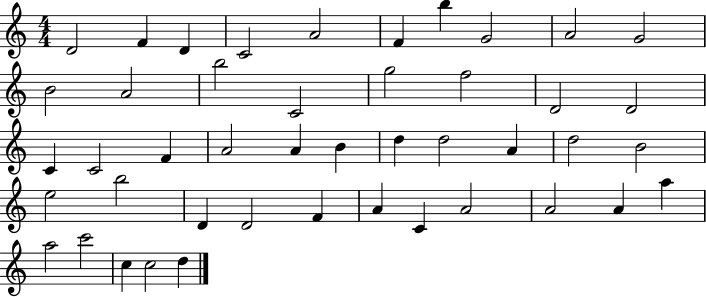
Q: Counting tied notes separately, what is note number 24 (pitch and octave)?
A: B4